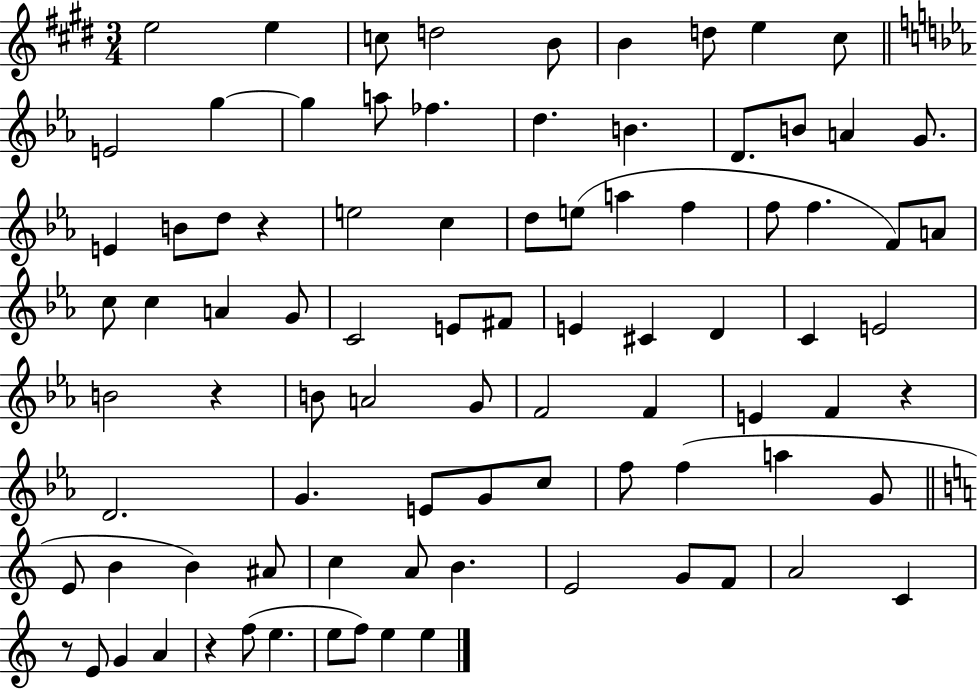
{
  \clef treble
  \numericTimeSignature
  \time 3/4
  \key e \major
  e''2 e''4 | c''8 d''2 b'8 | b'4 d''8 e''4 cis''8 | \bar "||" \break \key c \minor e'2 g''4~ | g''4 a''8 fes''4. | d''4. b'4. | d'8. b'8 a'4 g'8. | \break e'4 b'8 d''8 r4 | e''2 c''4 | d''8 e''8( a''4 f''4 | f''8 f''4. f'8) a'8 | \break c''8 c''4 a'4 g'8 | c'2 e'8 fis'8 | e'4 cis'4 d'4 | c'4 e'2 | \break b'2 r4 | b'8 a'2 g'8 | f'2 f'4 | e'4 f'4 r4 | \break d'2. | g'4. e'8 g'8 c''8 | f''8 f''4( a''4 g'8 | \bar "||" \break \key c \major e'8 b'4 b'4) ais'8 | c''4 a'8 b'4. | e'2 g'8 f'8 | a'2 c'4 | \break r8 e'8 g'4 a'4 | r4 f''8( e''4. | e''8 f''8) e''4 e''4 | \bar "|."
}